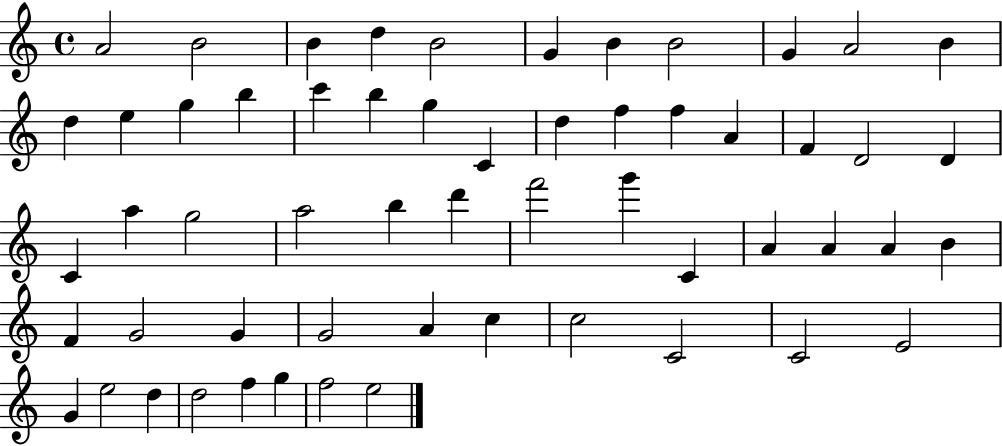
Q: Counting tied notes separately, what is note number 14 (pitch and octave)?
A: G5